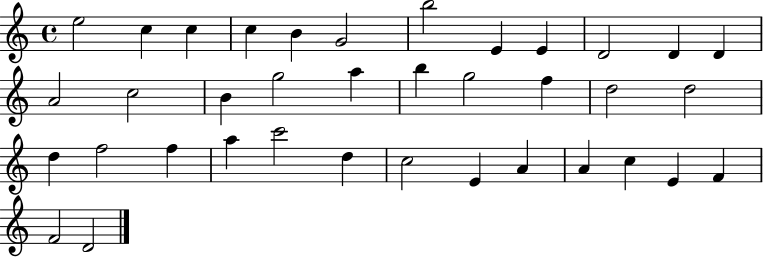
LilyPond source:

{
  \clef treble
  \time 4/4
  \defaultTimeSignature
  \key c \major
  e''2 c''4 c''4 | c''4 b'4 g'2 | b''2 e'4 e'4 | d'2 d'4 d'4 | \break a'2 c''2 | b'4 g''2 a''4 | b''4 g''2 f''4 | d''2 d''2 | \break d''4 f''2 f''4 | a''4 c'''2 d''4 | c''2 e'4 a'4 | a'4 c''4 e'4 f'4 | \break f'2 d'2 | \bar "|."
}